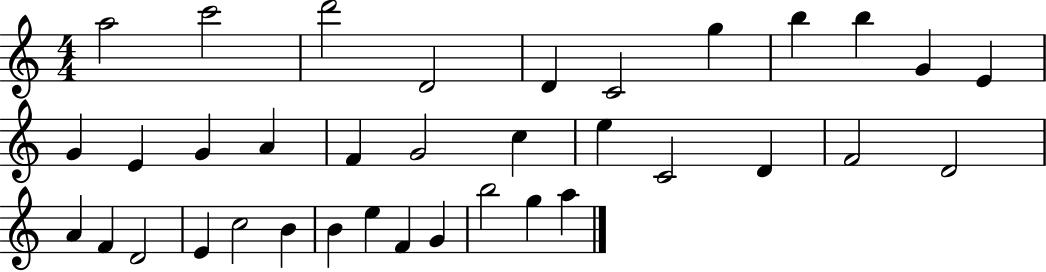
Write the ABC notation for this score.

X:1
T:
M:4/4
L:1/8
K:C
a4 c'4 | d'4 D4 | D2 C4 g2 | b2 b2 G2 E2 |
G2 E2 G2 A2 | F2 G4 c2 | e2 C4 D2 | F4 D4 |
A2 F2 D4 | E2 c4 B2 | B2 e2 F2 G2 | b4 g2 a2 |]